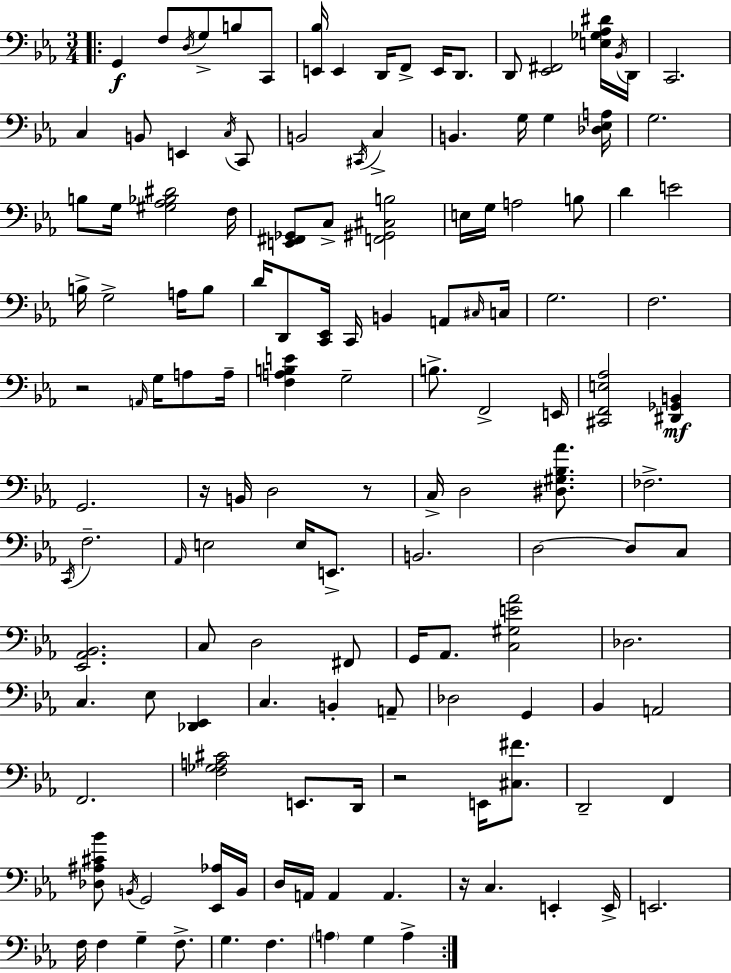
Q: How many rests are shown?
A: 5